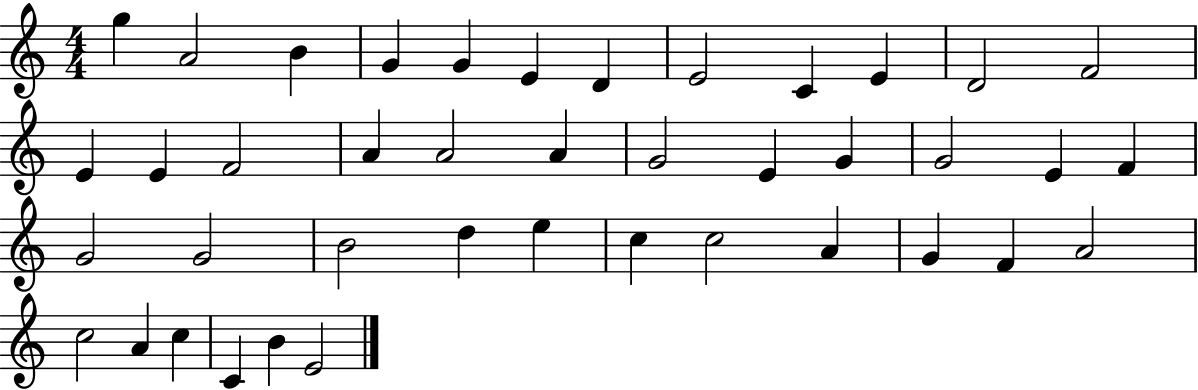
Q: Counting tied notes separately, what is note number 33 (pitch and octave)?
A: G4